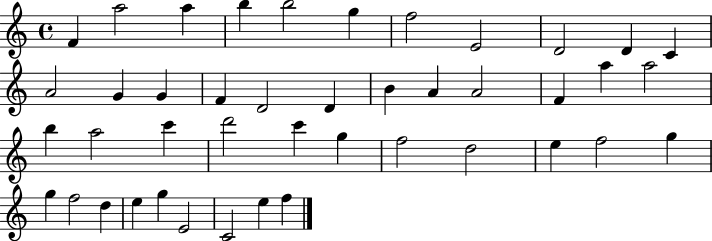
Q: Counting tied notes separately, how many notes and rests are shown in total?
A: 43